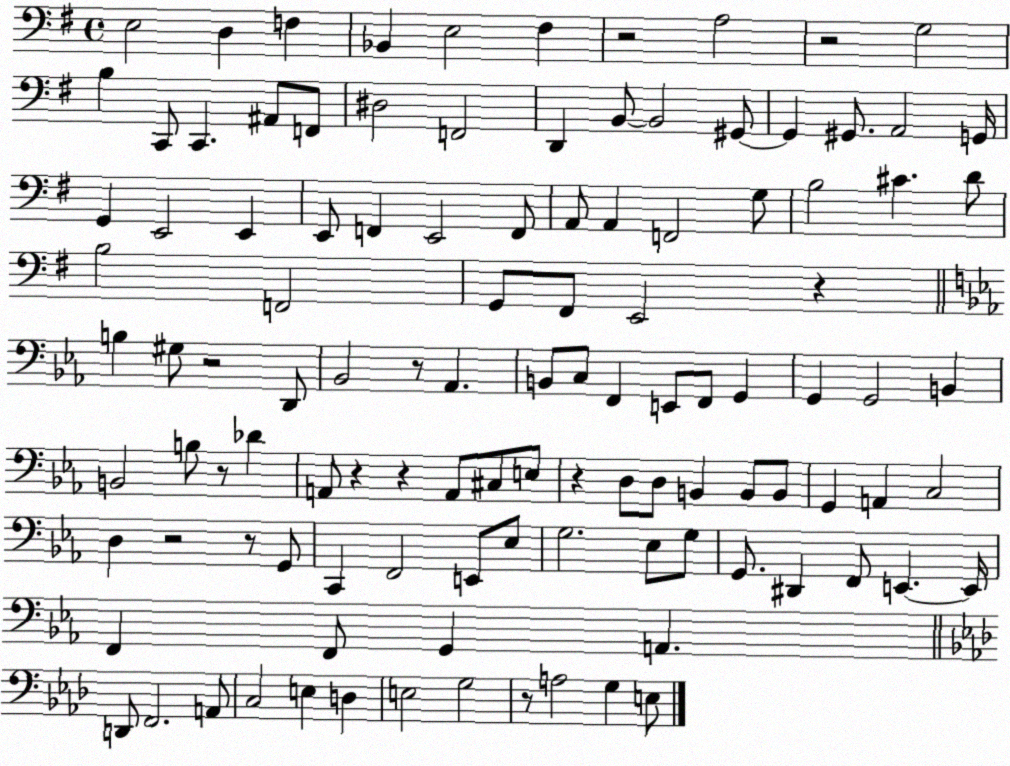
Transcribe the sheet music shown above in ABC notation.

X:1
T:
M:C
L:1/8
K:G clef=bass
E,4 D,2 =F,2 | _B,,2 E,4 F,2 | z4 A,4 | z4 G,4 |
B,2 C,, C,,3 ^A,, =F,, | ^D,4 =F,,4 | D,,2 B,,- B,,4 ^G,,- | ^G,,2 ^G,,3/2 A,,4 =G,,/2 |
G,,2 E,,4 E,,2 | E,, =F,,2 E,,4 =F,, | A,, A,,2 =F,,4 G, | B,4 ^C3 D |
B,4 =F,,4 | G,, F,, E,,4 z2 ||
K:Eb clef=bass
=B,2 ^G, z4 D,, | B,,4 z A,,3 | =B,, C, F,,2 =E,, F,, G,,2 | G,,2 G,,4 =B,,2 |
=B,,4 =B, z _D2 | =A,, z2 z2 =A,, ^C, =E, | z2 D, D, =B,,2 =B,, =B,, | G,,2 =A,,2 C,4 |
D,2 z4 z G,, | C,,2 F,,4 =E,, _E, | G,6 E, G, | G,,3/2 ^D,,2 F,, =E,,3- =E,,/2 |
F,,2 F,, G,,2 =A,,3 ||
K:Fm clef=bass
=D,, F,,6 =A,, | C,4 =E,2 =D,2 | =E,4 G,4 | z =A,4 G,2 =E, |]